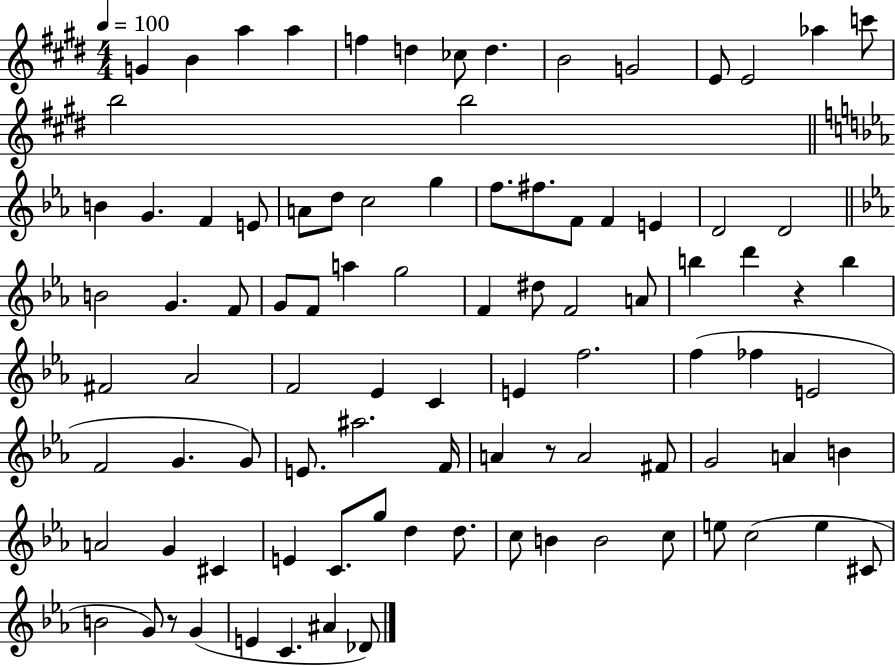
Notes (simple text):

G4/q B4/q A5/q A5/q F5/q D5/q Cb5/e D5/q. B4/h G4/h E4/e E4/h Ab5/q C6/e B5/h B5/h B4/q G4/q. F4/q E4/e A4/e D5/e C5/h G5/q F5/e. F#5/e. F4/e F4/q E4/q D4/h D4/h B4/h G4/q. F4/e G4/e F4/e A5/q G5/h F4/q D#5/e F4/h A4/e B5/q D6/q R/q B5/q F#4/h Ab4/h F4/h Eb4/q C4/q E4/q F5/h. F5/q Fb5/q E4/h F4/h G4/q. G4/e E4/e. A#5/h. F4/s A4/q R/e A4/h F#4/e G4/h A4/q B4/q A4/h G4/q C#4/q E4/q C4/e. G5/e D5/q D5/e. C5/e B4/q B4/h C5/e E5/e C5/h E5/q C#4/e B4/h G4/e R/e G4/q E4/q C4/q. A#4/q Db4/e